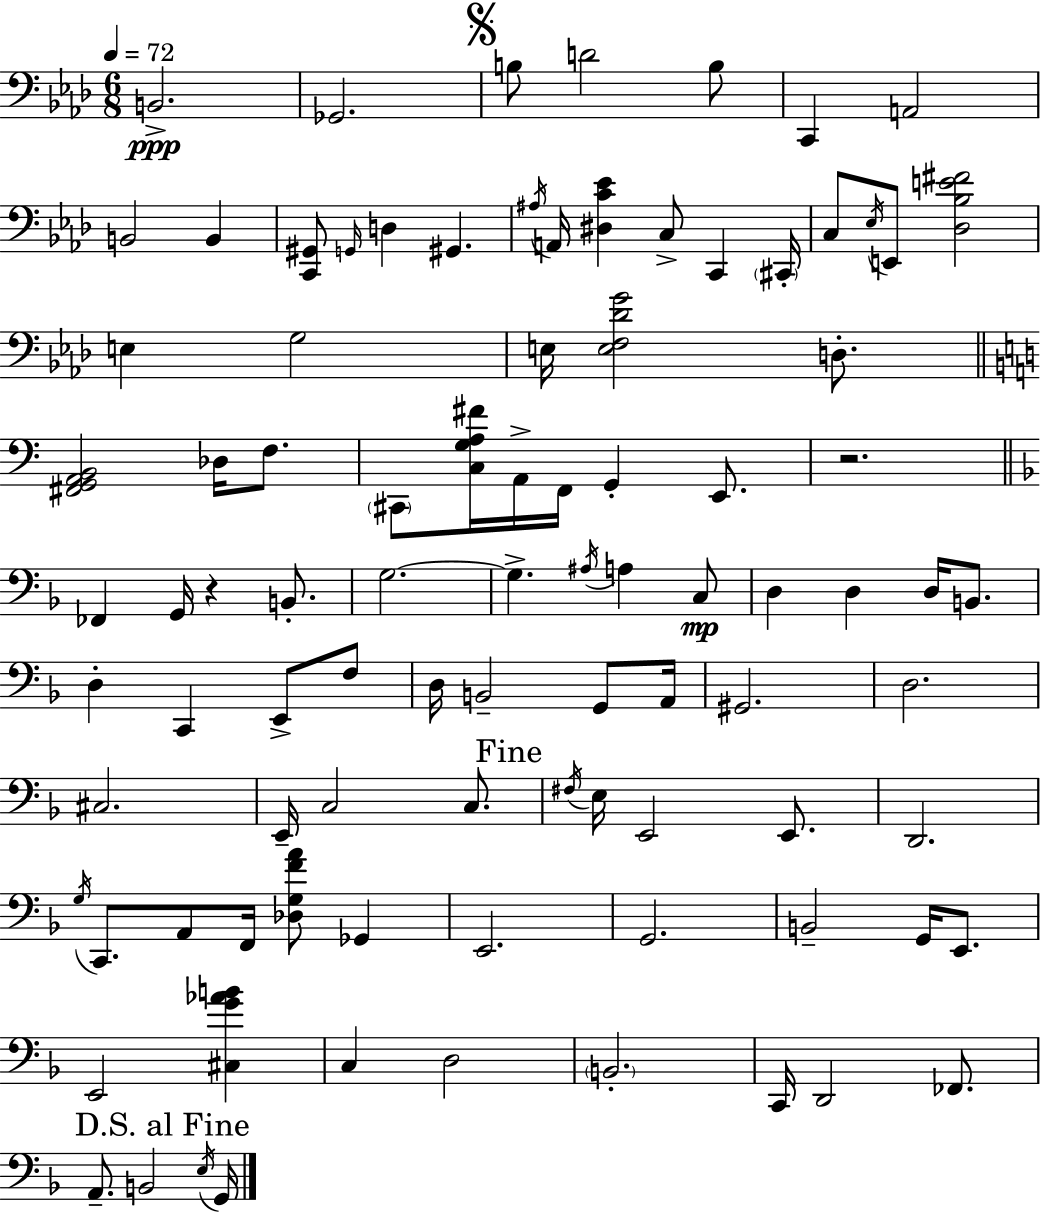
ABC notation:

X:1
T:
M:6/8
L:1/8
Q:1/4=72
K:Fm clef=bass
!ppp!!accent!=B,,6 | _G,,6 !segno!| =B, =D4 =B, | C,,2 =A,,4 |
=B,,4 =B,,2 | [C,,^G,,] {=G,,/2} =D,2 ^G,,3 | {/^A,/2} =A,,/2 [^D,CE]2 !accent!C, C,,2 .^C,,/2 | C, {/E,/2} =E,, [D,B,=E^F]4 |
=E,2 G,4 | =E,/2 [=E,F,DG]4 .=D,3/2 ||
K:C clef=bass
[^F,,G,,A,,B,,]4 _D,/2 =F,3/2 | ^C,, [=C,G,A,^F]/2 !accent!A,,/2 =F,,/2 .G,,2 E,,3/2 | z6 ||
K:Dm clef=bass
_F,,2 G,,/2 z2 .=B,,3/2 | G,6- | !accent!G,3 {/^A,/2} =A,2 !mp!C, | D,2 D,2 D,/2 =B,,3/2 |
.D,2 C,,2 !accent!E,, F, | D,/2 !tenuto!=B,,4 G,, A,,/2 | ^G,,6 | D,6 |
^C,6 | !tenuto!E,,/2 C,4 C,3/2 "^Fine"| {/^F,/2} E,/2 E,,4 E,,3/2 | D,,6 |
{/G,/2} C,,3/2 A,, F,,/2 [_D,G,FA] _G,,2 | E,,6 | G,,6 | !tenuto!=B,,4 G,,/2 E,,3/2 |
E,,4 [^C,G_A=B]2 | C,2 D,4 | .=B,,6 | C,,/2 D,,4 _F,,3/2 |
!tenuto!A,,3/2 =B,,4 {/E,/2} G,,/2 "^D.S. al Fine"|]